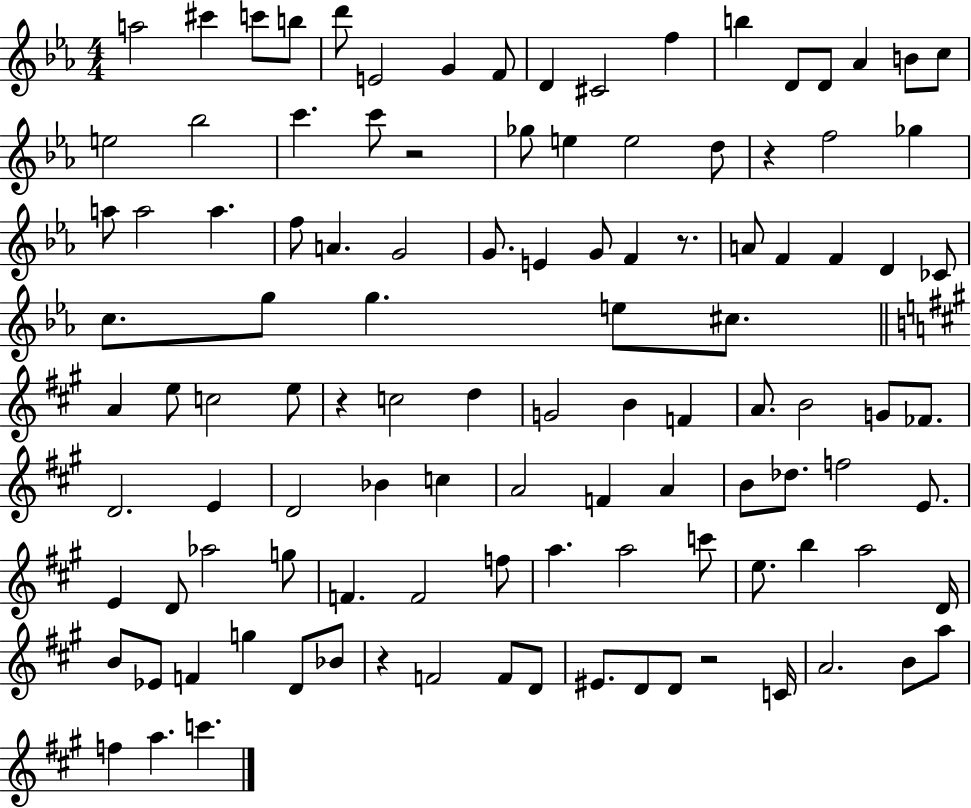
{
  \clef treble
  \numericTimeSignature
  \time 4/4
  \key ees \major
  a''2 cis'''4 c'''8 b''8 | d'''8 e'2 g'4 f'8 | d'4 cis'2 f''4 | b''4 d'8 d'8 aes'4 b'8 c''8 | \break e''2 bes''2 | c'''4. c'''8 r2 | ges''8 e''4 e''2 d''8 | r4 f''2 ges''4 | \break a''8 a''2 a''4. | f''8 a'4. g'2 | g'8. e'4 g'8 f'4 r8. | a'8 f'4 f'4 d'4 ces'8 | \break c''8. g''8 g''4. e''8 cis''8. | \bar "||" \break \key a \major a'4 e''8 c''2 e''8 | r4 c''2 d''4 | g'2 b'4 f'4 | a'8. b'2 g'8 fes'8. | \break d'2. e'4 | d'2 bes'4 c''4 | a'2 f'4 a'4 | b'8 des''8. f''2 e'8. | \break e'4 d'8 aes''2 g''8 | f'4. f'2 f''8 | a''4. a''2 c'''8 | e''8. b''4 a''2 d'16 | \break b'8 ees'8 f'4 g''4 d'8 bes'8 | r4 f'2 f'8 d'8 | eis'8. d'8 d'8 r2 c'16 | a'2. b'8 a''8 | \break f''4 a''4. c'''4. | \bar "|."
}